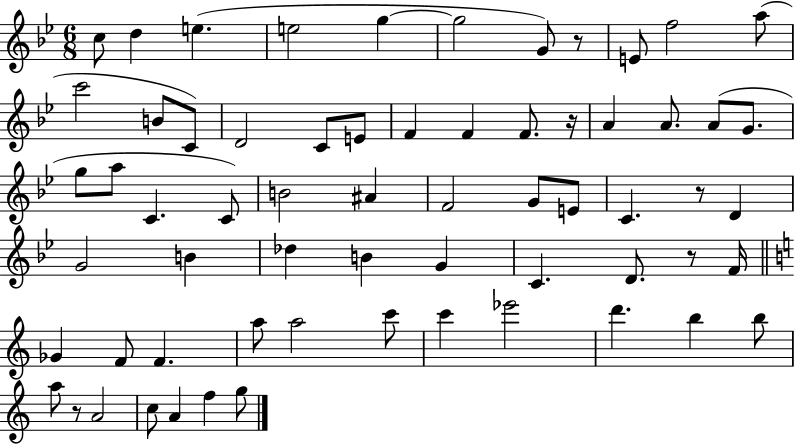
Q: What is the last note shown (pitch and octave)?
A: G5